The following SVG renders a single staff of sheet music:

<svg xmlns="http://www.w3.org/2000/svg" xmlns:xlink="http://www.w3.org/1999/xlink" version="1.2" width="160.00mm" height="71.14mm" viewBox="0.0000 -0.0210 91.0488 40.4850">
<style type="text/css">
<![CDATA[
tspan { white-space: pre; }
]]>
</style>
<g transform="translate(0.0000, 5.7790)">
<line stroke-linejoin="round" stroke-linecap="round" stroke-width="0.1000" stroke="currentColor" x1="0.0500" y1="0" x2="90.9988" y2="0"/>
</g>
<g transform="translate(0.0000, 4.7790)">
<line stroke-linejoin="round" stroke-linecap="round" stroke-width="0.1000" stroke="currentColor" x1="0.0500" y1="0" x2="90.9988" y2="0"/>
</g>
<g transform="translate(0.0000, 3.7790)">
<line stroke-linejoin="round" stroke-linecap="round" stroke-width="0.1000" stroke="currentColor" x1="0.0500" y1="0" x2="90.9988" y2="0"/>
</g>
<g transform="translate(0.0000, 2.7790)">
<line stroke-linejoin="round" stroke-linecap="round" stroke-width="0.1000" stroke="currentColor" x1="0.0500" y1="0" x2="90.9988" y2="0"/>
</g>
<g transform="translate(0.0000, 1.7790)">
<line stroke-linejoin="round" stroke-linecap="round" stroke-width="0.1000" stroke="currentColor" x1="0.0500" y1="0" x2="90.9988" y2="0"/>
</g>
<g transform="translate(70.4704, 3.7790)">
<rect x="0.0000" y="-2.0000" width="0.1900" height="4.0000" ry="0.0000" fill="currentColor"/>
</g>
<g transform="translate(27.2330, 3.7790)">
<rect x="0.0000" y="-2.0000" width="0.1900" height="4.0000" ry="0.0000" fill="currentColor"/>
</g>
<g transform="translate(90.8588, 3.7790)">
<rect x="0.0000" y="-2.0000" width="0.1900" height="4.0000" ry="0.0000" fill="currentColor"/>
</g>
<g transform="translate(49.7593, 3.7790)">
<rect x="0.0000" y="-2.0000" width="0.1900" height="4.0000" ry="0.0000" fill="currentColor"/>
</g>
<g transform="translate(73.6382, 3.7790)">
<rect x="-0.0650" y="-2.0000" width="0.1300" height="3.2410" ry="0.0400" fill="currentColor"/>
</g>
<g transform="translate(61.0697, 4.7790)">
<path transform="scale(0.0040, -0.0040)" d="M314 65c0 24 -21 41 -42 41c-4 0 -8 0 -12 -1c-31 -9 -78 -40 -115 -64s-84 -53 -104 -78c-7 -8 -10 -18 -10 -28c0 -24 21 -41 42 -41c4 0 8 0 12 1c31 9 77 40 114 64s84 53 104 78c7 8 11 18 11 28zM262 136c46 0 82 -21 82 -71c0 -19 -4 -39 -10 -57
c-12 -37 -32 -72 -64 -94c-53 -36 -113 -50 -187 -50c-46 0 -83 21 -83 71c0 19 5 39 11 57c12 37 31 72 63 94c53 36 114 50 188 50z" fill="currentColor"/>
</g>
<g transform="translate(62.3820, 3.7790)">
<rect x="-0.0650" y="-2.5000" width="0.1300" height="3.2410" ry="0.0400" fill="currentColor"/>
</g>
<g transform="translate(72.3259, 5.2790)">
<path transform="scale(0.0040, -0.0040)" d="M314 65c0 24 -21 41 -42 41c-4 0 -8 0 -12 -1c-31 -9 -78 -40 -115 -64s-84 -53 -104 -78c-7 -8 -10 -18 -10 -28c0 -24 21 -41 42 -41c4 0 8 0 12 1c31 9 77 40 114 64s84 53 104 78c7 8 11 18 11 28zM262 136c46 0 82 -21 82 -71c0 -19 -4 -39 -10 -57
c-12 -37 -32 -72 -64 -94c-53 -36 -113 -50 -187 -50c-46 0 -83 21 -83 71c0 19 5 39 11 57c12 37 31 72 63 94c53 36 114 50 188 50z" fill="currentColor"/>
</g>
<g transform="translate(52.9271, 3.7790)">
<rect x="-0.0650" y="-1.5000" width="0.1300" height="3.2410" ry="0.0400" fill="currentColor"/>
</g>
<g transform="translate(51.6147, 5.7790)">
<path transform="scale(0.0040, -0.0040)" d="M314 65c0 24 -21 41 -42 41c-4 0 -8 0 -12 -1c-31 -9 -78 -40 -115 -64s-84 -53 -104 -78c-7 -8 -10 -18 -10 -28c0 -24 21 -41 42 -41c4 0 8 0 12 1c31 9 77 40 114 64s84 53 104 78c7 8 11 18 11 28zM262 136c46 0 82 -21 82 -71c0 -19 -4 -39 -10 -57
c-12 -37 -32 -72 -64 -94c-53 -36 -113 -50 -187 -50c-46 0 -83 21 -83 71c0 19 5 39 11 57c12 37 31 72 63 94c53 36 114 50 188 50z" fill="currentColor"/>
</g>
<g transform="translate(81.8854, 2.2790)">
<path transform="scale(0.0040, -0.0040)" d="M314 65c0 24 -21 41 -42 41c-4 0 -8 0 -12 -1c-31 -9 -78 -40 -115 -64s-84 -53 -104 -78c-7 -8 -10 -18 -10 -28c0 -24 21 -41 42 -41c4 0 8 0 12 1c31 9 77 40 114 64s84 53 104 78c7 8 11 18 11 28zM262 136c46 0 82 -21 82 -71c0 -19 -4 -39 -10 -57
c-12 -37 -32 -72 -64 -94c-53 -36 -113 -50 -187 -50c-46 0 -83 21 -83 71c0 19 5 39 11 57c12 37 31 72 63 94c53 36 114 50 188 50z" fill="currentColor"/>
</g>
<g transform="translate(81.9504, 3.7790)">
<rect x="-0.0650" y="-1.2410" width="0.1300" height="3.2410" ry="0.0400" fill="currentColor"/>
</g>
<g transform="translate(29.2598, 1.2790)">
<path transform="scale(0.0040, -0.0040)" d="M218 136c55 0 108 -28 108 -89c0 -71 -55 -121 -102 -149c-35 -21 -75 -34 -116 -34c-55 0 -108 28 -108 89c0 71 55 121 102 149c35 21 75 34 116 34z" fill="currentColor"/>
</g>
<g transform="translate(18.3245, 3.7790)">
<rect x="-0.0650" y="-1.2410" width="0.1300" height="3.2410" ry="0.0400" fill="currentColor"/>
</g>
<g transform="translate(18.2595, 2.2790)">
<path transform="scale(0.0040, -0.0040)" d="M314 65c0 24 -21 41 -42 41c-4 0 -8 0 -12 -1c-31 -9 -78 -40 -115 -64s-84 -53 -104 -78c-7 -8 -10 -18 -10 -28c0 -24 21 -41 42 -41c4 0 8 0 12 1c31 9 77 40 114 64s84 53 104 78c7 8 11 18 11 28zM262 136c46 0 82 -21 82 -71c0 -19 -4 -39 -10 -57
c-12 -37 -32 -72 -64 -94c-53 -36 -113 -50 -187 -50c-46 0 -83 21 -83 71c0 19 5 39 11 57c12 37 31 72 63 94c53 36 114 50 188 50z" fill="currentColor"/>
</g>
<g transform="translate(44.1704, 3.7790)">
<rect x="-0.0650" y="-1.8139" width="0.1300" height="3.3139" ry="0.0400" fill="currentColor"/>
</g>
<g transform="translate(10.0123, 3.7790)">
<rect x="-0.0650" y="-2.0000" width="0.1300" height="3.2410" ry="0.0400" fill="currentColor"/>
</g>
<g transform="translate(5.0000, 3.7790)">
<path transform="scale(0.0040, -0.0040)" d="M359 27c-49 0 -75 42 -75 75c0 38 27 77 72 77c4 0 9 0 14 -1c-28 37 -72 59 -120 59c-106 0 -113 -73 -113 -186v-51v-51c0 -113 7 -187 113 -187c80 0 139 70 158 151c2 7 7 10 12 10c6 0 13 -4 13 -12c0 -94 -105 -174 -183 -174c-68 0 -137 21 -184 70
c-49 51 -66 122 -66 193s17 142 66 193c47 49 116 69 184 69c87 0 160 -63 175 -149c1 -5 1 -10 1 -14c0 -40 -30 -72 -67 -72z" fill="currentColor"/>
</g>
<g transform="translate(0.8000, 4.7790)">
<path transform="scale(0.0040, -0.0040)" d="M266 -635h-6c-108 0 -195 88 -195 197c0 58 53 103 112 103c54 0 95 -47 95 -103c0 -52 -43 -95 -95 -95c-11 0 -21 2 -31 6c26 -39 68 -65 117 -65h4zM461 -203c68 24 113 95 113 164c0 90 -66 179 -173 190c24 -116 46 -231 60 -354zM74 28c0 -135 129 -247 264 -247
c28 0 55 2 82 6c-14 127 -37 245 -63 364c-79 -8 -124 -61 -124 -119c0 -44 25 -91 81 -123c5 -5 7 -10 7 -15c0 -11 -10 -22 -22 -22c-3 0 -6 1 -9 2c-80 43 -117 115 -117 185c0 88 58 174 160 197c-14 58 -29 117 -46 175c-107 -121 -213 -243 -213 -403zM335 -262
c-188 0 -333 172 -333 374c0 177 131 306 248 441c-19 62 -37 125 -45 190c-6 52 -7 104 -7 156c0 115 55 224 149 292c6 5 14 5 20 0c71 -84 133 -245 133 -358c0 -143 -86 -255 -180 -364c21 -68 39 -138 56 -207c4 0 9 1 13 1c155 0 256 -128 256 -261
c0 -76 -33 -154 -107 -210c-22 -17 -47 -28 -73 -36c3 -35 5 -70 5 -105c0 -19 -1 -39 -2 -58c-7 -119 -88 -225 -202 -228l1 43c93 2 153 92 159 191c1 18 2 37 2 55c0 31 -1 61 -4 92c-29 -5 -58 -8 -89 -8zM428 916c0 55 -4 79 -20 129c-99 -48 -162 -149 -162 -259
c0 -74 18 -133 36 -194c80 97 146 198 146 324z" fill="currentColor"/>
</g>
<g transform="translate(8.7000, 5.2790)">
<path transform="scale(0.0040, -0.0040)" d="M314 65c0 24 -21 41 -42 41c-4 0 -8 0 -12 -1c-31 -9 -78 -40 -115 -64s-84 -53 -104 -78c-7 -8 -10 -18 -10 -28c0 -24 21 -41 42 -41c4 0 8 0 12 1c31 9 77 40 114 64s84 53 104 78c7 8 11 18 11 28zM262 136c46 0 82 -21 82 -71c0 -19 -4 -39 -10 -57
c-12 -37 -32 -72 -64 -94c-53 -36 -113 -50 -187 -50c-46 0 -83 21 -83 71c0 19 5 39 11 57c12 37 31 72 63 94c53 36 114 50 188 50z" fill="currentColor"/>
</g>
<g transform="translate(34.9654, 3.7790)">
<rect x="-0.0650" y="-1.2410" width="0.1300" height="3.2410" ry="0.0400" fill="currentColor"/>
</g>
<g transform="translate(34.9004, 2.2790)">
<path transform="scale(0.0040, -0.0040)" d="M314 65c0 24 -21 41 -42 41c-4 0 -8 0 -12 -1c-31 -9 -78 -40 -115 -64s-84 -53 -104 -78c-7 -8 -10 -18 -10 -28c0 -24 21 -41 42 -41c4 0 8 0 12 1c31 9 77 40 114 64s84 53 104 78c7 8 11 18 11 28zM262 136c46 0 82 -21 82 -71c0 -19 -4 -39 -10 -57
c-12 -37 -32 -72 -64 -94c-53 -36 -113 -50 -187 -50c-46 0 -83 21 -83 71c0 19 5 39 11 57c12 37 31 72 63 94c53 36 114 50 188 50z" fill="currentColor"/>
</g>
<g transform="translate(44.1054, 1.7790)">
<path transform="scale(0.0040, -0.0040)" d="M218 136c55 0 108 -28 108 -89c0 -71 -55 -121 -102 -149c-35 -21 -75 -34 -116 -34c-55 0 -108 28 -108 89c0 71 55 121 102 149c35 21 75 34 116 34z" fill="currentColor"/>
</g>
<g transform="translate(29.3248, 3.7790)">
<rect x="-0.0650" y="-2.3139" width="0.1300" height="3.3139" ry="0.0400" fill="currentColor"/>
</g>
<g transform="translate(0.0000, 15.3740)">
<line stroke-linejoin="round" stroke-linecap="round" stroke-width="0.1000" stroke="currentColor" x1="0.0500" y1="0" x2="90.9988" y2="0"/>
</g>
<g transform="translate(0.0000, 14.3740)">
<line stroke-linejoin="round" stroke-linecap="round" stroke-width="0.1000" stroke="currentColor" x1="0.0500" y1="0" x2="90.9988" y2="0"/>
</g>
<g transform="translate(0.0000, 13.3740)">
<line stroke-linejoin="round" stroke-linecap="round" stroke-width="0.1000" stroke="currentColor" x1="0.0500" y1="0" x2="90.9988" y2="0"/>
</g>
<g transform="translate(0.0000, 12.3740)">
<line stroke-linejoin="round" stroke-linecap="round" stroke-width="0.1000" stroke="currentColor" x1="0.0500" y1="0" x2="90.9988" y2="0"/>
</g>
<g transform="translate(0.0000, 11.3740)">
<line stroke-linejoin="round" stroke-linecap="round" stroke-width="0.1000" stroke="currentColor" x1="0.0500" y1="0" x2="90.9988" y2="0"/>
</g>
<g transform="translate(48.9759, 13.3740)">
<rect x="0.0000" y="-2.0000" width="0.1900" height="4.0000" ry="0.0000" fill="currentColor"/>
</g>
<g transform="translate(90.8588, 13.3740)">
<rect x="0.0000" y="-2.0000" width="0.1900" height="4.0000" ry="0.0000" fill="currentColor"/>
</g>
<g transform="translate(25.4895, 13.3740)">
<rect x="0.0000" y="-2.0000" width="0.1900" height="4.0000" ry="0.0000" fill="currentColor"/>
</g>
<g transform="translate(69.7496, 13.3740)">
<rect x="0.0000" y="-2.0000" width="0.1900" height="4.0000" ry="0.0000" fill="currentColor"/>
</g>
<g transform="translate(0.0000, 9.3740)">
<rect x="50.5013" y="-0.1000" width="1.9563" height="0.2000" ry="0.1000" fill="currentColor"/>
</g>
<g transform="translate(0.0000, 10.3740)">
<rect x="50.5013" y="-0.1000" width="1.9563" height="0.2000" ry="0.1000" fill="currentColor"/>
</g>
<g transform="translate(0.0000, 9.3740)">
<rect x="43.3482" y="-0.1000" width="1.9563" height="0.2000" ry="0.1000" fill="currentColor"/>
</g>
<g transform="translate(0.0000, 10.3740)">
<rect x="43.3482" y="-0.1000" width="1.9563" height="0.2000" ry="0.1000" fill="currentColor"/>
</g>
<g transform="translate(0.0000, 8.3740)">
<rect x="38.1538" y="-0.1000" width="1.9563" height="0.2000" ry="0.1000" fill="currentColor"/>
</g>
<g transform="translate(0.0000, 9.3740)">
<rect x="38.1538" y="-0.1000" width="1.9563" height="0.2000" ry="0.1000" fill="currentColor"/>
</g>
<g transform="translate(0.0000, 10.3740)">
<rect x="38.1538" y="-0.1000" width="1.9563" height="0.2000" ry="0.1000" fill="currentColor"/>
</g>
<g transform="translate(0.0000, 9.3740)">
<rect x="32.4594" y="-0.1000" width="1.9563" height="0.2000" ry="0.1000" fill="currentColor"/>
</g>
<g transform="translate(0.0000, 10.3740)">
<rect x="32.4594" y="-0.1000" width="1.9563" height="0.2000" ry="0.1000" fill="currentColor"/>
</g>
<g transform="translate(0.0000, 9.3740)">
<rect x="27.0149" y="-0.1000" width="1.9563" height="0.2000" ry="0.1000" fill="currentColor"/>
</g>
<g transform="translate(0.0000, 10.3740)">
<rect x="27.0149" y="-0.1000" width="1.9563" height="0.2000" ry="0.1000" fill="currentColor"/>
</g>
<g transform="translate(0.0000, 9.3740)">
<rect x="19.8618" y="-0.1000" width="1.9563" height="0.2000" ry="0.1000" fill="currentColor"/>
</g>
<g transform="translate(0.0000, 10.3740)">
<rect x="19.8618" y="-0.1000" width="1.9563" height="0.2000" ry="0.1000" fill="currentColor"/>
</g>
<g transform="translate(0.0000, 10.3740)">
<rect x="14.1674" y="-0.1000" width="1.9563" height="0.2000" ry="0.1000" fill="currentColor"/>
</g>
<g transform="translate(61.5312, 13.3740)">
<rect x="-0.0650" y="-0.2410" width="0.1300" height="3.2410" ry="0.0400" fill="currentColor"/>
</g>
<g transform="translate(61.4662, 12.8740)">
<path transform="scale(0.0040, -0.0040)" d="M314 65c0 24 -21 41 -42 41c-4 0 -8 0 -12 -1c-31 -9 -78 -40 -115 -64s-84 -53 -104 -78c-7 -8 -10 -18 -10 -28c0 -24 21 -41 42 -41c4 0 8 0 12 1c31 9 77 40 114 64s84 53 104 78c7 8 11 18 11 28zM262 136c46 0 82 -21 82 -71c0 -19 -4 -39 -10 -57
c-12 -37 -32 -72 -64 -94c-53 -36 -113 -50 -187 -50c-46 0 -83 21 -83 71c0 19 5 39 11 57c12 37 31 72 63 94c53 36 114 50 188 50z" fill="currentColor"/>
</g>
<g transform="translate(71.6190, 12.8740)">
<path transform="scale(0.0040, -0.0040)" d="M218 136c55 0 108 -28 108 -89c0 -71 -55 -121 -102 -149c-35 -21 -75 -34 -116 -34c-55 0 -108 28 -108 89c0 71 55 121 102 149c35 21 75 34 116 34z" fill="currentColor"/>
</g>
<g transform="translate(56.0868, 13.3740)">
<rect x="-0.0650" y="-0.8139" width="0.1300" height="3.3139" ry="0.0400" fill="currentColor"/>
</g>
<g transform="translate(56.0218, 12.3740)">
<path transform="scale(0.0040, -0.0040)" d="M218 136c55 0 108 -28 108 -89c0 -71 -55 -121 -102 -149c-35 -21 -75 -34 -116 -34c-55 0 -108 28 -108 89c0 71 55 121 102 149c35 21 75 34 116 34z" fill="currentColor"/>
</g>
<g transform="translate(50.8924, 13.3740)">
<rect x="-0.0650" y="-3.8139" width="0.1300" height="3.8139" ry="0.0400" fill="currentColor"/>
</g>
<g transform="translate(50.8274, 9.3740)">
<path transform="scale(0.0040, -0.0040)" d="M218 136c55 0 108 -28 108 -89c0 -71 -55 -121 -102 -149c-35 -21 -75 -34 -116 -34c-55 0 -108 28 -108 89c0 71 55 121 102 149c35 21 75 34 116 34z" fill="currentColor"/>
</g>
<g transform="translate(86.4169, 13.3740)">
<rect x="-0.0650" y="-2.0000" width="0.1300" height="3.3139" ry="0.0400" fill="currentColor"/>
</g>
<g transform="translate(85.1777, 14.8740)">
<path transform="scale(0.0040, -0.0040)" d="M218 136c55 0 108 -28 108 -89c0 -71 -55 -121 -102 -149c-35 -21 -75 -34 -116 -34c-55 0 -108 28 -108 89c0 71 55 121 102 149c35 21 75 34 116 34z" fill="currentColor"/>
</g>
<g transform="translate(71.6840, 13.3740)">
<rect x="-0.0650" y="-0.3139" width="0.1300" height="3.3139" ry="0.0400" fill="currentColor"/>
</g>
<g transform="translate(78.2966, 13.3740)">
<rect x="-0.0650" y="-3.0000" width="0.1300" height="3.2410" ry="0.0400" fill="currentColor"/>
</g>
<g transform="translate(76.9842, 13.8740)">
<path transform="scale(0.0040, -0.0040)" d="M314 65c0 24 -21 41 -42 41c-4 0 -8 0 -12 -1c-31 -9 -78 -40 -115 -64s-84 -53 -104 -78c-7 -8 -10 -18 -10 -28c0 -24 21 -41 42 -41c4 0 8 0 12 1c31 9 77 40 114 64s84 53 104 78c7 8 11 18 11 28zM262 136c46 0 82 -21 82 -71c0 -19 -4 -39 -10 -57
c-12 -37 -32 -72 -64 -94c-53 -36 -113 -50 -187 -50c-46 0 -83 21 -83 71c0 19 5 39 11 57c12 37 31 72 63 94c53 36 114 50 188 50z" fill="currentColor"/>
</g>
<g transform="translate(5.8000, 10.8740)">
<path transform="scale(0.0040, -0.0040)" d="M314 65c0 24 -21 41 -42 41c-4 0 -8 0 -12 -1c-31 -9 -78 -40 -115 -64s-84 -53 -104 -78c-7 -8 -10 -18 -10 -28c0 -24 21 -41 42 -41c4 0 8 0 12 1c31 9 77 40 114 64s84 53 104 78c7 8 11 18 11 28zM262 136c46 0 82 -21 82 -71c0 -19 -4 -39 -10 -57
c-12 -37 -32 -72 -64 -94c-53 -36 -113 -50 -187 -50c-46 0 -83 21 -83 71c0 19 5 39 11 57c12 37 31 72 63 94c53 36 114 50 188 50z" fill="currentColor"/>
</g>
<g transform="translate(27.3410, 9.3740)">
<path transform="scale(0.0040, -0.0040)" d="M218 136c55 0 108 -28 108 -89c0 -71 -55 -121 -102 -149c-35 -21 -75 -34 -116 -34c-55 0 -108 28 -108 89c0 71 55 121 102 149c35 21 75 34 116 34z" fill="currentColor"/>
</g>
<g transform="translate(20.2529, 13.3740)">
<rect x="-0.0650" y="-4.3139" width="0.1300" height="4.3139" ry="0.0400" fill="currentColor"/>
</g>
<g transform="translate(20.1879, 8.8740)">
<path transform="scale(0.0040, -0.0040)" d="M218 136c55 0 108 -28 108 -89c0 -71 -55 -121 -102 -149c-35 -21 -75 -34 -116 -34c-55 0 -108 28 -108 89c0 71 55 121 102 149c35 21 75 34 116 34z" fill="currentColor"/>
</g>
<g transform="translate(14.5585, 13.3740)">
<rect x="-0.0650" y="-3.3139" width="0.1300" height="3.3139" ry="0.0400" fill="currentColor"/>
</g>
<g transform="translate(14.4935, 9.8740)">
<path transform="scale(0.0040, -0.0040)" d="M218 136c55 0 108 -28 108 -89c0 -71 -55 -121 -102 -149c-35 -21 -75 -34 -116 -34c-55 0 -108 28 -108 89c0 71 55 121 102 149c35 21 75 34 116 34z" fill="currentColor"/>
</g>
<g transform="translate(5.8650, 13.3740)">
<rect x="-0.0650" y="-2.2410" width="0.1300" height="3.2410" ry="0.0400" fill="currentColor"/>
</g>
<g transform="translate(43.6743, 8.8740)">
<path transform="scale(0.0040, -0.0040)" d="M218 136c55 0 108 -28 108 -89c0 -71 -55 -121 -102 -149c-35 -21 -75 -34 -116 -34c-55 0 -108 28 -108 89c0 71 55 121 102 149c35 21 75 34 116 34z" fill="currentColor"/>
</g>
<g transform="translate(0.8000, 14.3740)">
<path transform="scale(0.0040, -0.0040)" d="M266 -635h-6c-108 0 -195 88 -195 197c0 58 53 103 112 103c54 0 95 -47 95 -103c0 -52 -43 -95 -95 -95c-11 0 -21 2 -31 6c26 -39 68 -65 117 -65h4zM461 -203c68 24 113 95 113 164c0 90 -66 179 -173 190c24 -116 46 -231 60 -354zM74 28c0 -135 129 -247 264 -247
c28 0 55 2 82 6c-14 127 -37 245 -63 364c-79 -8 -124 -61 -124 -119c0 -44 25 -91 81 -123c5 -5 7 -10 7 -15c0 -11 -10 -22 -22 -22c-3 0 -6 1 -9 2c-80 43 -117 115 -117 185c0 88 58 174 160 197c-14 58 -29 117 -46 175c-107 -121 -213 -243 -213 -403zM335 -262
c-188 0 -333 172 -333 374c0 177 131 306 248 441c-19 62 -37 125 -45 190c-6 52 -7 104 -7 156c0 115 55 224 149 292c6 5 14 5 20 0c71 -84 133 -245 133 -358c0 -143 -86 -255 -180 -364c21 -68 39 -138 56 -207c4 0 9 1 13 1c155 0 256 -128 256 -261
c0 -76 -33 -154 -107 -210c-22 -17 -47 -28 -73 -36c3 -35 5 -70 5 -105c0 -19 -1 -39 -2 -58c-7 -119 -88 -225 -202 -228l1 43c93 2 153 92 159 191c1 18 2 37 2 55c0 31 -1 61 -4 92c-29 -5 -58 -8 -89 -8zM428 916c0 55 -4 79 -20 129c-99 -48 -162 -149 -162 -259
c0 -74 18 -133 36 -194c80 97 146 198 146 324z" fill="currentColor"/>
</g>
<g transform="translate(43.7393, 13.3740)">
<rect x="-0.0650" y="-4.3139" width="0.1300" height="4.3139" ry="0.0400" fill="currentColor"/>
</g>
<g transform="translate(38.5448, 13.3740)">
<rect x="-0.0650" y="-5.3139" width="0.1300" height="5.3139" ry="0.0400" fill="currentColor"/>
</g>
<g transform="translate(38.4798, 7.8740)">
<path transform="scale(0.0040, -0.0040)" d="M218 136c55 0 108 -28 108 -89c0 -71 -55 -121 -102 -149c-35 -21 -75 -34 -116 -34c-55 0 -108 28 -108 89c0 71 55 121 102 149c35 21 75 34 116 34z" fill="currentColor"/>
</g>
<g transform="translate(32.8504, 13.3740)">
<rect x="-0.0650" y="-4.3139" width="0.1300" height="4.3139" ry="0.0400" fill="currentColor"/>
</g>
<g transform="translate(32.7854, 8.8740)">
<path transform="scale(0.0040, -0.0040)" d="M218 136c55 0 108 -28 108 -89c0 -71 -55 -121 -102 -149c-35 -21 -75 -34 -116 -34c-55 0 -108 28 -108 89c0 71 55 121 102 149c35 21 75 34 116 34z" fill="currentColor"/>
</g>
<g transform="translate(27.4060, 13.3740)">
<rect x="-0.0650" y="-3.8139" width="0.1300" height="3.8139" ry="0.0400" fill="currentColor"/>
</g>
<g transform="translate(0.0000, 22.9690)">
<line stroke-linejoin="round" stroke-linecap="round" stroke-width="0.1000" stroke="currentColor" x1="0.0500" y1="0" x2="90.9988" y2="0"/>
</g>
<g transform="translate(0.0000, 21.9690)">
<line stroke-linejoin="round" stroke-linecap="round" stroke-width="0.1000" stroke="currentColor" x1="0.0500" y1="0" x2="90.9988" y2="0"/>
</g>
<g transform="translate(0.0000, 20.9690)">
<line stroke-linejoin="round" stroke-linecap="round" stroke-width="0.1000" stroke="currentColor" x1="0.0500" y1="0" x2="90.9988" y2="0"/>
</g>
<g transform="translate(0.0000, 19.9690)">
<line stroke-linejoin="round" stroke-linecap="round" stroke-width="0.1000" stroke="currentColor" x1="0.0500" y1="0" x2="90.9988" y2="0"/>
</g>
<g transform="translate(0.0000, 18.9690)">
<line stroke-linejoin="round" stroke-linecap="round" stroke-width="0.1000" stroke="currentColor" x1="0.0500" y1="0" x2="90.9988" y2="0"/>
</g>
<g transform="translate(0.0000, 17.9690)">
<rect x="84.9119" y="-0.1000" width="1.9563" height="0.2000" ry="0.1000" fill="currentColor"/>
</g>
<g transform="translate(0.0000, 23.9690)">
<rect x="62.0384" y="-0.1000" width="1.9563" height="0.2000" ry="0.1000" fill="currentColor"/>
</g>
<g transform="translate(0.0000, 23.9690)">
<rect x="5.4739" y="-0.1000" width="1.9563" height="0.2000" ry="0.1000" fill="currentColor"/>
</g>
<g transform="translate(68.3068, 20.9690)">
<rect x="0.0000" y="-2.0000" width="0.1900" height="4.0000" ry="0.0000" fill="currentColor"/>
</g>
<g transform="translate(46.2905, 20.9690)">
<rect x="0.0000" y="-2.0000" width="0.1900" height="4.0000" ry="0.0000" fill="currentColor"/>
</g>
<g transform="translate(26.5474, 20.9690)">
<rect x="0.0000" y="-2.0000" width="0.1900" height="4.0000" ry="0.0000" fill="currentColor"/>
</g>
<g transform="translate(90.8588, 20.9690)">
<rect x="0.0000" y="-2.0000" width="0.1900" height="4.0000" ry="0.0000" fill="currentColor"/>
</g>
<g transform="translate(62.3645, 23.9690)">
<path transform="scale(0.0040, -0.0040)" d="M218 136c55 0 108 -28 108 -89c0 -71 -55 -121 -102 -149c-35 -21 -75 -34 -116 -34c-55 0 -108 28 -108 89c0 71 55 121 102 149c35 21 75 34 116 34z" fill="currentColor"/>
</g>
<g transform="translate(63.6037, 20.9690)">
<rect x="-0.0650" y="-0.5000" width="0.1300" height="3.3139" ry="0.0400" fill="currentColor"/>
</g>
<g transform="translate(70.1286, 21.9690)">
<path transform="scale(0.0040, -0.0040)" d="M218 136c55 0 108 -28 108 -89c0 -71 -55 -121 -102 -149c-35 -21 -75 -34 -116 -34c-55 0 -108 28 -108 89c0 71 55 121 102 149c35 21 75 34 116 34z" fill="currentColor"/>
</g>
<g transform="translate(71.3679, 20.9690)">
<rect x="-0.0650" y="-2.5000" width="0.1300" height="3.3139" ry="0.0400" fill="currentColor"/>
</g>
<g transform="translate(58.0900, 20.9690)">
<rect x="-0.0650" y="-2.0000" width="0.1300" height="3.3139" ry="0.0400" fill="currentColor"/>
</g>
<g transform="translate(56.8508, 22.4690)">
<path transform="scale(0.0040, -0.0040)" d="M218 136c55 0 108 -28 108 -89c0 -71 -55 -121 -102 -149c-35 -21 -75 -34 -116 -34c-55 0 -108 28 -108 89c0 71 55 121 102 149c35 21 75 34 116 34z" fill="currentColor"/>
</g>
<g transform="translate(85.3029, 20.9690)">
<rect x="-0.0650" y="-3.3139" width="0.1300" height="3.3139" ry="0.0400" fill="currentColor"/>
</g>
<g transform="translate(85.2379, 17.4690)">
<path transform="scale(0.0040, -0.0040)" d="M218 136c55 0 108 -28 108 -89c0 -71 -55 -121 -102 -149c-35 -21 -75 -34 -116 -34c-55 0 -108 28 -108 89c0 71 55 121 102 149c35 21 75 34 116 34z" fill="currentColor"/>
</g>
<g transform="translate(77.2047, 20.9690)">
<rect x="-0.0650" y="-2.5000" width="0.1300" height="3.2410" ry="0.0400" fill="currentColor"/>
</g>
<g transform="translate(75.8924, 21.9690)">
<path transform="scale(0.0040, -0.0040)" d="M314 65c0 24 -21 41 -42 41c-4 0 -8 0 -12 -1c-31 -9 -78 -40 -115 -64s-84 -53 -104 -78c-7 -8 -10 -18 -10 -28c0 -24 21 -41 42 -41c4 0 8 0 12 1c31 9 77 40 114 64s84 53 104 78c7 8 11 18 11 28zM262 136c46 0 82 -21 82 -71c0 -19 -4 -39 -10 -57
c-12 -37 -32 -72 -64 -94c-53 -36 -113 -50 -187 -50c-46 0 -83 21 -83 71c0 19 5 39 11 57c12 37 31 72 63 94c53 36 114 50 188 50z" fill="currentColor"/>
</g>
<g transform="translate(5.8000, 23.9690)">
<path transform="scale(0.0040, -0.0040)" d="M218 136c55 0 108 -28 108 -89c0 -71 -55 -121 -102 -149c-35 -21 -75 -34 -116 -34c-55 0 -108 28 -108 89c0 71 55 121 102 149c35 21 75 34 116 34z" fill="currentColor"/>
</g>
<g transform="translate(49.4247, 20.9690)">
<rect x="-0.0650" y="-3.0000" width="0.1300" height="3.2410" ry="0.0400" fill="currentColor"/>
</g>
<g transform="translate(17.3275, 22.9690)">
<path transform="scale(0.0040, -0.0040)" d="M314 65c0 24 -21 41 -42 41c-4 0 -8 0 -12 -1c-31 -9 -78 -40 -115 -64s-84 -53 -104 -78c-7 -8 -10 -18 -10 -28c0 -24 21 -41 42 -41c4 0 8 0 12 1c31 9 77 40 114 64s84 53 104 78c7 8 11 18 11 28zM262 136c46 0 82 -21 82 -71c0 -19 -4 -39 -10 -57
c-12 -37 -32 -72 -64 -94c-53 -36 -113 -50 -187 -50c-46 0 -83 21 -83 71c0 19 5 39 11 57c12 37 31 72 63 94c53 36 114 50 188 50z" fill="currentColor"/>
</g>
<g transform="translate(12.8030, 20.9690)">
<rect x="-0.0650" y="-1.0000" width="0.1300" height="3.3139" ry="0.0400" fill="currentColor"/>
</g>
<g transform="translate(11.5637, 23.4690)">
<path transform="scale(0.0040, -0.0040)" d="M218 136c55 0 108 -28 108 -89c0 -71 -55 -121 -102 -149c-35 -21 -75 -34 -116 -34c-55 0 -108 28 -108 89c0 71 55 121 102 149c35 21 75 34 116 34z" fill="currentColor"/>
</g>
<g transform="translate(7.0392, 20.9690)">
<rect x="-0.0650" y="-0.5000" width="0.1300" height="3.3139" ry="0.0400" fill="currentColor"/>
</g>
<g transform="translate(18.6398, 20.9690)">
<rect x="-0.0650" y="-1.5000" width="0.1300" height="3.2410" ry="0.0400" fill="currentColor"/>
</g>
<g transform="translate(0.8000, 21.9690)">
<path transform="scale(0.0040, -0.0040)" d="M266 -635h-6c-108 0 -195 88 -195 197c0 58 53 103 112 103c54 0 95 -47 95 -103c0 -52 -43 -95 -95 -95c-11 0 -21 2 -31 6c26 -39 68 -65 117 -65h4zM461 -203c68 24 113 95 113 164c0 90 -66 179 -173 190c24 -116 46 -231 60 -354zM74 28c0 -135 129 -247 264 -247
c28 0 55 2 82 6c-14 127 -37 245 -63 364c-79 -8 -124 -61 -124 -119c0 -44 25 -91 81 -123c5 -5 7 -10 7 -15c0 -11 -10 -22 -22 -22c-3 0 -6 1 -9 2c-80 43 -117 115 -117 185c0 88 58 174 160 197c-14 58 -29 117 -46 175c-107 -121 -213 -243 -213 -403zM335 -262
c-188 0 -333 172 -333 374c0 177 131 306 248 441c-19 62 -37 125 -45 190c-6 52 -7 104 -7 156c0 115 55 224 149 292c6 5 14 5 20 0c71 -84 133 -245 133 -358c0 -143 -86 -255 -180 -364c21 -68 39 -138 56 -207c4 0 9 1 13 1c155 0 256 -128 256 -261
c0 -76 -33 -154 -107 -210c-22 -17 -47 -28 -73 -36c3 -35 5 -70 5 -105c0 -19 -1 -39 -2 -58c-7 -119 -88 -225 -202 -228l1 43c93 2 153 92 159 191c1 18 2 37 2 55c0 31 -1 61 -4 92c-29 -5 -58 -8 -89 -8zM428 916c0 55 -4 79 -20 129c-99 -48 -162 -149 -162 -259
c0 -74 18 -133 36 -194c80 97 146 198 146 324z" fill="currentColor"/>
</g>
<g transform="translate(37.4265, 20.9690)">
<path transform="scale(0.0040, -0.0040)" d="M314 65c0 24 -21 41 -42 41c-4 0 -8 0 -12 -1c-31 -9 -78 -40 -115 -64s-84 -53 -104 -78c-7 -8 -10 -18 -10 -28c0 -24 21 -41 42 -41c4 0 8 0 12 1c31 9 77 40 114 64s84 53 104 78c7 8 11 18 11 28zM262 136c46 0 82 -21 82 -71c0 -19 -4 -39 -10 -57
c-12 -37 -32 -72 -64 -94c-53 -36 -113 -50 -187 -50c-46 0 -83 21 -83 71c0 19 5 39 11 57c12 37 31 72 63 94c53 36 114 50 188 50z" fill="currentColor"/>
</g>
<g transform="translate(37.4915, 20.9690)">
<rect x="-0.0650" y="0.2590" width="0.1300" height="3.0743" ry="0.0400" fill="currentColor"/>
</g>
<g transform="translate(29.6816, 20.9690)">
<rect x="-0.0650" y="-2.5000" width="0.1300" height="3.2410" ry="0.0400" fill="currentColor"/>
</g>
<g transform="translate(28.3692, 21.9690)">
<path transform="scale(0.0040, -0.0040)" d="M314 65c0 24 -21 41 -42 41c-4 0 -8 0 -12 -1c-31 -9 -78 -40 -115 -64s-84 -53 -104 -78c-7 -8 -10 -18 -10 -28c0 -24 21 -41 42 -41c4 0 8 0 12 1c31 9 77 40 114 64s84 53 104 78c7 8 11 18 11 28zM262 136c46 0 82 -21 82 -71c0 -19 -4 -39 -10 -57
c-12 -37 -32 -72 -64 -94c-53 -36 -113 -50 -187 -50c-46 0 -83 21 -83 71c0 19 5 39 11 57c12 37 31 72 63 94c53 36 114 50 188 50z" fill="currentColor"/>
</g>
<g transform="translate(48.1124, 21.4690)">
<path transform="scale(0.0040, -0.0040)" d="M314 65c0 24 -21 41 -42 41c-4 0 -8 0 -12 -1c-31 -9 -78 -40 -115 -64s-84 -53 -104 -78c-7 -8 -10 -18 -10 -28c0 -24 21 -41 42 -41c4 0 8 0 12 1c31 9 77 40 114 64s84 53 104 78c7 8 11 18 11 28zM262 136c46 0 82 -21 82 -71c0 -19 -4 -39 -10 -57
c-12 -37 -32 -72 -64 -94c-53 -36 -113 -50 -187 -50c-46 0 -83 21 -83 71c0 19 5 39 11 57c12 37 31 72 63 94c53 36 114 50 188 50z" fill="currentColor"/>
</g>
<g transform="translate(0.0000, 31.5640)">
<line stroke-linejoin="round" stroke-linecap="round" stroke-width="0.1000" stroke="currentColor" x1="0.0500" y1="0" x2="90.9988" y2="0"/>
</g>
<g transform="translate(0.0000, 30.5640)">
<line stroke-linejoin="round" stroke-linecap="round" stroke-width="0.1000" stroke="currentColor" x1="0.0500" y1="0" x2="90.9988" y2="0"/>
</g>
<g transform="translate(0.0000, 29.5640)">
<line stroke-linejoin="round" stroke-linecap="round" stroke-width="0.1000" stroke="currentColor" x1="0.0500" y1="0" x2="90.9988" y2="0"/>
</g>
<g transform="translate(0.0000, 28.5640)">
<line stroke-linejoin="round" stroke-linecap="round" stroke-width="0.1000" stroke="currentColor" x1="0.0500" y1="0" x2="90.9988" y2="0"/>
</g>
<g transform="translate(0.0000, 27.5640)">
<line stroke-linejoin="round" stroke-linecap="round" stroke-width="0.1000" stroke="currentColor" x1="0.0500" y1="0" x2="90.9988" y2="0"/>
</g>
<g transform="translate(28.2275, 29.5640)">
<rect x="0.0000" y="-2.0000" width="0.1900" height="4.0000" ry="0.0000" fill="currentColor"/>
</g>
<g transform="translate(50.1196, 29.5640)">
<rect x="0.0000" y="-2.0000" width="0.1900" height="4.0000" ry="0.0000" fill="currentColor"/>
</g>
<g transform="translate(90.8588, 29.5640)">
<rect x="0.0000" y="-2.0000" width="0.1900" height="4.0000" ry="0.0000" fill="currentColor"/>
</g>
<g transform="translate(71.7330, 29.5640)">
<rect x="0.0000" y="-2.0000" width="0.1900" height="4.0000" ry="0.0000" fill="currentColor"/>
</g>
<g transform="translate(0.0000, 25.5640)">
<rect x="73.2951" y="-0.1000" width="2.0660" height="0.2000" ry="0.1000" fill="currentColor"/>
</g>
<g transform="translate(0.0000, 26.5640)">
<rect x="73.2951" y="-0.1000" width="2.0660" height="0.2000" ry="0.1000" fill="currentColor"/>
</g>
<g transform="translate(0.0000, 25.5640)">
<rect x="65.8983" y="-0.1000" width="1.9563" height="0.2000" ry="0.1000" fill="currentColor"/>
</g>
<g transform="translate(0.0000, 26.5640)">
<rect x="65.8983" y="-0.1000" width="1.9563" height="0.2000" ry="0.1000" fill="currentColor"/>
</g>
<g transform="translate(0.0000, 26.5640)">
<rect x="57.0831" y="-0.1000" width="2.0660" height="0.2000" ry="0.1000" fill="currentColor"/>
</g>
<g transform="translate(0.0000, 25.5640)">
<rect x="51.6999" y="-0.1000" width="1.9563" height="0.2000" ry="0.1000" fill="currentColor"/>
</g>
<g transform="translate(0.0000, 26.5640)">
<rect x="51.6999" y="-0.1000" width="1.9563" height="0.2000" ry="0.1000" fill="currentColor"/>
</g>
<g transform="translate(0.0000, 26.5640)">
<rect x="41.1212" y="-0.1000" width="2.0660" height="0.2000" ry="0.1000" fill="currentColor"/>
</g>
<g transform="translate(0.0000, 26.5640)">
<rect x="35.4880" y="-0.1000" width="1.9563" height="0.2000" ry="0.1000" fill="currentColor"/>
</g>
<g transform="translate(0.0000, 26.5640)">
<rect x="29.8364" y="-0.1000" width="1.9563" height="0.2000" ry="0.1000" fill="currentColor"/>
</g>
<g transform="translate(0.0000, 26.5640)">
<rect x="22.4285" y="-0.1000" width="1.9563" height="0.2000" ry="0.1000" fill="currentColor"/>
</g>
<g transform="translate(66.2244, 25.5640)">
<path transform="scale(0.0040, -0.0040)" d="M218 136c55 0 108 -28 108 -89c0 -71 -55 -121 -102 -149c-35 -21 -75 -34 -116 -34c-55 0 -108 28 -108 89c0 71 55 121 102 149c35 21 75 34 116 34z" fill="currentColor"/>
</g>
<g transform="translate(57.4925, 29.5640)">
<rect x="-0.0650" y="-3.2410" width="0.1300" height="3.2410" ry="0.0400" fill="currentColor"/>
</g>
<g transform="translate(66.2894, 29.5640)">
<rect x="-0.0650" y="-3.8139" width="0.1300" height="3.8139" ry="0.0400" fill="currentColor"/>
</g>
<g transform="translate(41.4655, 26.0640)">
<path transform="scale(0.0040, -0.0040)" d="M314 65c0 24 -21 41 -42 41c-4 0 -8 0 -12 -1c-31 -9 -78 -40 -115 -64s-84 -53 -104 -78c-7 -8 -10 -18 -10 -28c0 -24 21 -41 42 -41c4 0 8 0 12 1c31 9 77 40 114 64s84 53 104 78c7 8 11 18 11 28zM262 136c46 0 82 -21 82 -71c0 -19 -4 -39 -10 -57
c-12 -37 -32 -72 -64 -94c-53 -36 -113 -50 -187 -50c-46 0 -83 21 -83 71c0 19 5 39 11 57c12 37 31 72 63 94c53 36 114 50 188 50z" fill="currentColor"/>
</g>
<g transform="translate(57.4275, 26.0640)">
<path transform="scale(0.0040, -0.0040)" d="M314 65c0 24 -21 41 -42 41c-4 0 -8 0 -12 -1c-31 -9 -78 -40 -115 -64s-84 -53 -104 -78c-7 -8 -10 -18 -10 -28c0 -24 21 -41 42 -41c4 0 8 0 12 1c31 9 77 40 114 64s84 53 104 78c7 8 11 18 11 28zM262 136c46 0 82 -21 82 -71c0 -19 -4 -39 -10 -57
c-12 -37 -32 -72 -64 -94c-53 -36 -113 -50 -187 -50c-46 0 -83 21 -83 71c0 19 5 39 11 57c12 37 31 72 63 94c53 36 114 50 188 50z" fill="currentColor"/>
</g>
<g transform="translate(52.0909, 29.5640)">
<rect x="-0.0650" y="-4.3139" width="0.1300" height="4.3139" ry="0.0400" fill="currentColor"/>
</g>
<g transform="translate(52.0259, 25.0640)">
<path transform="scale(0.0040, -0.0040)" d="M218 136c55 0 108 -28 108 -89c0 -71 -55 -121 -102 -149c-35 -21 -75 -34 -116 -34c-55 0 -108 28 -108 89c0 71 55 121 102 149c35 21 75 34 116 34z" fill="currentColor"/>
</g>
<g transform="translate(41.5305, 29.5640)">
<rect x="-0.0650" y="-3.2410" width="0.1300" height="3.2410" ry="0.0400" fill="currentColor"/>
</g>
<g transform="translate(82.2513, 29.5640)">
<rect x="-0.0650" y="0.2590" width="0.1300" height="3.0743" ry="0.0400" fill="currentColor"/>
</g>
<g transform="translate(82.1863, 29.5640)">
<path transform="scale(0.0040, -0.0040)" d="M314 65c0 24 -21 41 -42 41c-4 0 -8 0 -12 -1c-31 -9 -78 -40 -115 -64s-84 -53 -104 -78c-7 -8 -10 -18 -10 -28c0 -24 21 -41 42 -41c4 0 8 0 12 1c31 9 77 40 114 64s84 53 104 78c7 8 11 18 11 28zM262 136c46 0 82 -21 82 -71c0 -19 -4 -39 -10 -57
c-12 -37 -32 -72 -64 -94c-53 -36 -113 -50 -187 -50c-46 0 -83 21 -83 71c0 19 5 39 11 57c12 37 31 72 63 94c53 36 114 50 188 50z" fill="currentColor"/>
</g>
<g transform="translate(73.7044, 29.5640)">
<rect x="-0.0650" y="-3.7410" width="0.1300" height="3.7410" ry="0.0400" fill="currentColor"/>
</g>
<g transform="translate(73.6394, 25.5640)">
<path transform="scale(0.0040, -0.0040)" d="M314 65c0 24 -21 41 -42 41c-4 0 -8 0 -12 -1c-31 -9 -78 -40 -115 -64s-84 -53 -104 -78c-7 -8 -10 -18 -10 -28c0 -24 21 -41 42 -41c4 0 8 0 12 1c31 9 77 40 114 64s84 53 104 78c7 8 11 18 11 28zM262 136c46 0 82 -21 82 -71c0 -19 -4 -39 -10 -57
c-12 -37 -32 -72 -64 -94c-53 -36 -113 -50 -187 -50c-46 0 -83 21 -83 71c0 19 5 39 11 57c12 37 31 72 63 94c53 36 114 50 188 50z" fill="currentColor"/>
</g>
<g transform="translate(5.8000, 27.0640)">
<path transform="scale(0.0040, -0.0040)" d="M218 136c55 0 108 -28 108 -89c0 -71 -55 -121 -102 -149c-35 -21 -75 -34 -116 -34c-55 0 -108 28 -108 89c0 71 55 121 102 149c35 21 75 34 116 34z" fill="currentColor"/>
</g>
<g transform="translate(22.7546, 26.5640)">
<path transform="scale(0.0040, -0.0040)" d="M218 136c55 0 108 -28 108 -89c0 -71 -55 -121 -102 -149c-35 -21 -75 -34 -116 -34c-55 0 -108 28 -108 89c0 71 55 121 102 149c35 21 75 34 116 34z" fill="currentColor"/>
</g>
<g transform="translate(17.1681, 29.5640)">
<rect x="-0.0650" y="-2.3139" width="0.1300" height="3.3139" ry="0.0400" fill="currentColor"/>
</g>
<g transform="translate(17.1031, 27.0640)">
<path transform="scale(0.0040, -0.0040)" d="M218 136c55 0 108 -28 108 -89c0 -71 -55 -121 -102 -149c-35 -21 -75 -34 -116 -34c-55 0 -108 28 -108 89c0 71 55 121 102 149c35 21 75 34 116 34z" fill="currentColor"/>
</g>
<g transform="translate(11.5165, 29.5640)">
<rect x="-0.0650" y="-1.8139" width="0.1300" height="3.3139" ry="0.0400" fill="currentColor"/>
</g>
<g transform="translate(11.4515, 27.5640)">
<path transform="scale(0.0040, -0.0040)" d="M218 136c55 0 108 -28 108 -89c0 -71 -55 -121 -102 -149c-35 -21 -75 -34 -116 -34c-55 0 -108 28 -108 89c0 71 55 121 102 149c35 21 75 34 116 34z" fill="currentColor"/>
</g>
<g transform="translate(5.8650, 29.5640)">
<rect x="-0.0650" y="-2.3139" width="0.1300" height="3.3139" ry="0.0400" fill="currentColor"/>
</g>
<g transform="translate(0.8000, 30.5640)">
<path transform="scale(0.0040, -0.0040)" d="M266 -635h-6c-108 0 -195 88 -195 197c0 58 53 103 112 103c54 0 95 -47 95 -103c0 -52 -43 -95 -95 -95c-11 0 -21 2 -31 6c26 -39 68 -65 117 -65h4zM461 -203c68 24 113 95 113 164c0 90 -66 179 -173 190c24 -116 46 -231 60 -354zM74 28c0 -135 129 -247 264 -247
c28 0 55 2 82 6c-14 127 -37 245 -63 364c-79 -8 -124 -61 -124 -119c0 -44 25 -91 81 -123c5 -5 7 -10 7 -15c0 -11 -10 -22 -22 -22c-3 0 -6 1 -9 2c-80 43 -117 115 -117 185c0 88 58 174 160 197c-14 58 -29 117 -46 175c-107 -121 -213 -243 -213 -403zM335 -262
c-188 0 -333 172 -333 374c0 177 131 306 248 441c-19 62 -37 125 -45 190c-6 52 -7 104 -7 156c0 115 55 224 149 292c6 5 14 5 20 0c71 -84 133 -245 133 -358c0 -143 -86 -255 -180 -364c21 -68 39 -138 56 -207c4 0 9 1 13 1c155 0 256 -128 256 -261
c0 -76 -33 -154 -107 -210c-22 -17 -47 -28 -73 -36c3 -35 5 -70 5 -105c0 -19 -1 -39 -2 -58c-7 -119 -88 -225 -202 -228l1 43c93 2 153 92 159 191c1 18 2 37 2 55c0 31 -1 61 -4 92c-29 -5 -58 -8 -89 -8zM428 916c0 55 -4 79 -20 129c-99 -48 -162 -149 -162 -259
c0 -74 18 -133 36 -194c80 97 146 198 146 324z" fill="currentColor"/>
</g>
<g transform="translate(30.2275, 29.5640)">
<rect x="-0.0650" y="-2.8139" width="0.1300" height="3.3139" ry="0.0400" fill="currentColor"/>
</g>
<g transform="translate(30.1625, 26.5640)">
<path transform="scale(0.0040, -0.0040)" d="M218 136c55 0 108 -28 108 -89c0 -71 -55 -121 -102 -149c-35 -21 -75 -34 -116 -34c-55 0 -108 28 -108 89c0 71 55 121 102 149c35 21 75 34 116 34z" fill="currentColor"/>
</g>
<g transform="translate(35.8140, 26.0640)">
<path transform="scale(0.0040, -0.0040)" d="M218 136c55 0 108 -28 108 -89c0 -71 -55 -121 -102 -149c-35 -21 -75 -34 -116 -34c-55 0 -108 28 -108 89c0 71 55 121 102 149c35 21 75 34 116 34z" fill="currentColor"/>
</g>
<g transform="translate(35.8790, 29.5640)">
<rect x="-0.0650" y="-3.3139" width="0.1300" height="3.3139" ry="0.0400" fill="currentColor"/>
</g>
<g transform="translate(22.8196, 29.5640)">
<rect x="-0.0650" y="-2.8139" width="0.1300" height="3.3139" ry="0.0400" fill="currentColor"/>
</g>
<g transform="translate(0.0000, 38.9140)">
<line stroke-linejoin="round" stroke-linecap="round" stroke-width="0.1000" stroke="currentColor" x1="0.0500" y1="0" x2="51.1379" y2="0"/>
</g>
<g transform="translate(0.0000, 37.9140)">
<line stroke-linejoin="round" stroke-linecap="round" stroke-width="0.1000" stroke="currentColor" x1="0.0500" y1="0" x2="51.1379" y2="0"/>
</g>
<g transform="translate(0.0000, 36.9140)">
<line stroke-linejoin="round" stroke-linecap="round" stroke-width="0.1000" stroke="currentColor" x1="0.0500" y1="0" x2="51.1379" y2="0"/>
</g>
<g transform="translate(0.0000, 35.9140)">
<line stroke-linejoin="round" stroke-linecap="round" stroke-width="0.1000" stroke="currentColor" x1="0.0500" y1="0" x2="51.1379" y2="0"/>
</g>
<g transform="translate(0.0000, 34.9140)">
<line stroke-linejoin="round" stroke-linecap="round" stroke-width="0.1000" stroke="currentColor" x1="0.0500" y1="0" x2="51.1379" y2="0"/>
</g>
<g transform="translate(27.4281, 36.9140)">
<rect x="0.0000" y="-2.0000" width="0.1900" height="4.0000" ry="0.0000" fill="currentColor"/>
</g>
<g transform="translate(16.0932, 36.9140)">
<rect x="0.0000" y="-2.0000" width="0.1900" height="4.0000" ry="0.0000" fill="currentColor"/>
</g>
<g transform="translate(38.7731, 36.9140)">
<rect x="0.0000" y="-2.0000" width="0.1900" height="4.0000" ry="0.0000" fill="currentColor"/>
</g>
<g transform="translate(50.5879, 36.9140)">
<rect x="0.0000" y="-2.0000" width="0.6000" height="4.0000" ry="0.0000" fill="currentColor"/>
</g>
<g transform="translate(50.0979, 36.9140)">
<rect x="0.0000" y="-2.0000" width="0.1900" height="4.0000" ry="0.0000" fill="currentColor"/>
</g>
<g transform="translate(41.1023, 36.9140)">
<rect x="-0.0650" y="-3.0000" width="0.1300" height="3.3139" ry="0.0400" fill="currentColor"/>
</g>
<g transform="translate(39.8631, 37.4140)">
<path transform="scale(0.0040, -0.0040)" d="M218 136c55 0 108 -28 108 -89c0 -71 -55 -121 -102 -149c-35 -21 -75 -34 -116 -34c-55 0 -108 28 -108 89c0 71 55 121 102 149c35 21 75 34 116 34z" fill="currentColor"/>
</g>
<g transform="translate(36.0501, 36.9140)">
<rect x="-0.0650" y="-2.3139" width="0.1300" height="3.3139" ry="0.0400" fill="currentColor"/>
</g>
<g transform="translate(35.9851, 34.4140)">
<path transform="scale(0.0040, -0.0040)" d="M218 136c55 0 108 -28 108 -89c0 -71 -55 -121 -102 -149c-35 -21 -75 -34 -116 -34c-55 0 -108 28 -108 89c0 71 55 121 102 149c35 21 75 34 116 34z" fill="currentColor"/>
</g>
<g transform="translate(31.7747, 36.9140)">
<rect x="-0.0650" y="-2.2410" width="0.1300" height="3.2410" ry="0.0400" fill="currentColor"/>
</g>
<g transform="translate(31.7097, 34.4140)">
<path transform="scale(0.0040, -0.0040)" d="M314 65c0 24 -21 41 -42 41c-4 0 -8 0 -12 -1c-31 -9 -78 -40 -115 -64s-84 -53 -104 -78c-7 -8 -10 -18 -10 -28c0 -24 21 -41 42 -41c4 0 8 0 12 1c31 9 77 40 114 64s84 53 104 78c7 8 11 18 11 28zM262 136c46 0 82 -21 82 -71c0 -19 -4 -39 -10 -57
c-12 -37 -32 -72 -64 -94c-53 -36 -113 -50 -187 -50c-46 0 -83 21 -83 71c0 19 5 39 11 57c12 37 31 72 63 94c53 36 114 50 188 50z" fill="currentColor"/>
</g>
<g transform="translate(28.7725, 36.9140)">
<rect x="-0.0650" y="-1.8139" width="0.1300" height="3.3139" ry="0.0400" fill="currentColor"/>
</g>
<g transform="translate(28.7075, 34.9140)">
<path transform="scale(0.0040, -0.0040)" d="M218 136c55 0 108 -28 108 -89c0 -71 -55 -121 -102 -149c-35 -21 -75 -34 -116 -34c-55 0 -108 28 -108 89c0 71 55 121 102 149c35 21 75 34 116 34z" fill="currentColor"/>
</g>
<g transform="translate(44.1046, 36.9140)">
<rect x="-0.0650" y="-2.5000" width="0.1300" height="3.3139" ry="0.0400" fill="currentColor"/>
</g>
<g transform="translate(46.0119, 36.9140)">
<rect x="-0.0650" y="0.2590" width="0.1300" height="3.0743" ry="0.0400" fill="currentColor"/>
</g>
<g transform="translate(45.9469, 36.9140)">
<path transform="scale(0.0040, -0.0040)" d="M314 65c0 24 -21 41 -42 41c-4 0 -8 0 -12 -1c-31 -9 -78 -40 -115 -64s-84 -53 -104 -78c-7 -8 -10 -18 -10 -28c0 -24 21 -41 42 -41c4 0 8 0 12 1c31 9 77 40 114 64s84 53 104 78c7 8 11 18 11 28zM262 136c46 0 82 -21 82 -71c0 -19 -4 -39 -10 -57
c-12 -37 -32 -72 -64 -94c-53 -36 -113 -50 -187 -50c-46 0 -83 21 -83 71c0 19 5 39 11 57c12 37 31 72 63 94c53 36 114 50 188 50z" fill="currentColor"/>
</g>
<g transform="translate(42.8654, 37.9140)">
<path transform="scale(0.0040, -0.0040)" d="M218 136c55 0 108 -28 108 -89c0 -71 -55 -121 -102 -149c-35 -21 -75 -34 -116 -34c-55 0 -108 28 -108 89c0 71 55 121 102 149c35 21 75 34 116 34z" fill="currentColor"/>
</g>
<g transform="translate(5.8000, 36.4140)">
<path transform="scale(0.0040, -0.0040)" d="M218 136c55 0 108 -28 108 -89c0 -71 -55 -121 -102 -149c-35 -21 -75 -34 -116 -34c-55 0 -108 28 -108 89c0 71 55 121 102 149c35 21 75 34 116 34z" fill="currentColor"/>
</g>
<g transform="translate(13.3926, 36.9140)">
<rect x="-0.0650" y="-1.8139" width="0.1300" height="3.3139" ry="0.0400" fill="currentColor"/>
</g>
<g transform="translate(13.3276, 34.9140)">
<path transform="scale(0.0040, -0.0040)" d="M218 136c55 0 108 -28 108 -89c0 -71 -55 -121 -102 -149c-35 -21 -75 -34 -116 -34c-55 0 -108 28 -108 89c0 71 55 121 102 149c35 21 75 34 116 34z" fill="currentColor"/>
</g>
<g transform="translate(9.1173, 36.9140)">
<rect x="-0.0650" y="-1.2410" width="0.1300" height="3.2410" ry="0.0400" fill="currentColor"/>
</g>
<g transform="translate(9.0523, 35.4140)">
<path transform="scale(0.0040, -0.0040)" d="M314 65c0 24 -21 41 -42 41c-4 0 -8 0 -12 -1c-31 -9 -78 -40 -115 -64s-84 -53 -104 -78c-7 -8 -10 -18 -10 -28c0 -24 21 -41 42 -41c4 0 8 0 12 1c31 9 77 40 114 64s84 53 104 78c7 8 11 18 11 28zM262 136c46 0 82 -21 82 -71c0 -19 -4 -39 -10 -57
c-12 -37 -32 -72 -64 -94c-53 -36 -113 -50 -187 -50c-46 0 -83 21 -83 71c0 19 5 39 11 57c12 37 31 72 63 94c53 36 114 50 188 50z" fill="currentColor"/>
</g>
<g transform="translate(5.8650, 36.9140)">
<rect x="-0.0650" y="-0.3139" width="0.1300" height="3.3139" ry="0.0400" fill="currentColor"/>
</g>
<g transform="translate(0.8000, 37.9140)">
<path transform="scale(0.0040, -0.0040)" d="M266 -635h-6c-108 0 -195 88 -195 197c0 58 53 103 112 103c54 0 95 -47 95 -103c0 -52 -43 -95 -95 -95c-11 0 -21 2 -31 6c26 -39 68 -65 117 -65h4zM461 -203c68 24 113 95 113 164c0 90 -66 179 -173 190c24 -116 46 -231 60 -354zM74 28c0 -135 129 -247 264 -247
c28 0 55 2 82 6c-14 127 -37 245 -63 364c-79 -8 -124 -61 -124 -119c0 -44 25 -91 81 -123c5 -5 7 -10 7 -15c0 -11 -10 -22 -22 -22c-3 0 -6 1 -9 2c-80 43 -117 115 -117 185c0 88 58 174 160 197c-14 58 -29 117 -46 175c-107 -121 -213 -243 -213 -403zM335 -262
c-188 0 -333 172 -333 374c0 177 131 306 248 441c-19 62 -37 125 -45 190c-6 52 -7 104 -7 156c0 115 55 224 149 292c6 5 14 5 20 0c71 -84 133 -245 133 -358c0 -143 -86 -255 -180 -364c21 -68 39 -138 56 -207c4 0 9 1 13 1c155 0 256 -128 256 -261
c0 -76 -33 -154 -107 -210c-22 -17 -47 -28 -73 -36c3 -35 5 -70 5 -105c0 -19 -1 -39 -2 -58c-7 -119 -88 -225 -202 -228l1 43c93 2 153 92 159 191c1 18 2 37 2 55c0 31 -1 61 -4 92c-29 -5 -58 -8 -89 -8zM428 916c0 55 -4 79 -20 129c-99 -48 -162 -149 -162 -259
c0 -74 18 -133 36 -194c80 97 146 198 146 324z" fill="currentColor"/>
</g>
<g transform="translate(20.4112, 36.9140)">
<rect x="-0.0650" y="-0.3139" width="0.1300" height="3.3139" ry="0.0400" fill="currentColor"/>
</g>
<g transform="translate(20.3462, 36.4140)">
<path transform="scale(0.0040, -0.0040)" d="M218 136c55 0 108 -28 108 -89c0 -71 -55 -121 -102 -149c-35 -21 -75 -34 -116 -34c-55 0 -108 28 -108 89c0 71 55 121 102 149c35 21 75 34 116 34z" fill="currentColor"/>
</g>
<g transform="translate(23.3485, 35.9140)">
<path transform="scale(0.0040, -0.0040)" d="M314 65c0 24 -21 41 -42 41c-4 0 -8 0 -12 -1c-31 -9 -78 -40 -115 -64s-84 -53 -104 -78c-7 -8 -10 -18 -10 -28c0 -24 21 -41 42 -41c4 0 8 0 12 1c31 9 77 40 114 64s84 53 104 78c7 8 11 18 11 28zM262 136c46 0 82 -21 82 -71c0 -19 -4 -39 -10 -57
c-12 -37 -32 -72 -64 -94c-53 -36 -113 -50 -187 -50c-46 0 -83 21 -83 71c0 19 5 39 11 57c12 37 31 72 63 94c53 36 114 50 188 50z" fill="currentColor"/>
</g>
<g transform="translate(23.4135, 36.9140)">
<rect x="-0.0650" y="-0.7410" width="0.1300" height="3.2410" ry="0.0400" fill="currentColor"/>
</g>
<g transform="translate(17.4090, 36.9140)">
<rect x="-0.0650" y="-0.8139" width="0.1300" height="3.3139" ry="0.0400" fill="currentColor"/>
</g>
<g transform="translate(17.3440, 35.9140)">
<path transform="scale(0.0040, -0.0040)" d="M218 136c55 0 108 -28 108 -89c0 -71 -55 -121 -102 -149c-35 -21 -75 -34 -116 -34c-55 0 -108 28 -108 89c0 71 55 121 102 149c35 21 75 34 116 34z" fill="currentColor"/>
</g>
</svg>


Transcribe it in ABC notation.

X:1
T:
M:C
L:1/8
K:C
F4 e4 | g2 e4 f2 | E4 G4 | F4 e4 |
g4 b2 d'2 | c'2 d'2 f'2 d'2 | c'2 d2 c4 | c2 A4 F2 |
C2 D2 E4 | G4 B4 | A4 F2 C2 | G2 G4 b2 |
g2 f2 g2 a2 | a2 b2 b4 | d'2 b4 c'2 | c'4 B4 |
c2 e4 f2 | d2 c2 d4 | f2 g4 g2 | A2 G2 B4 |]